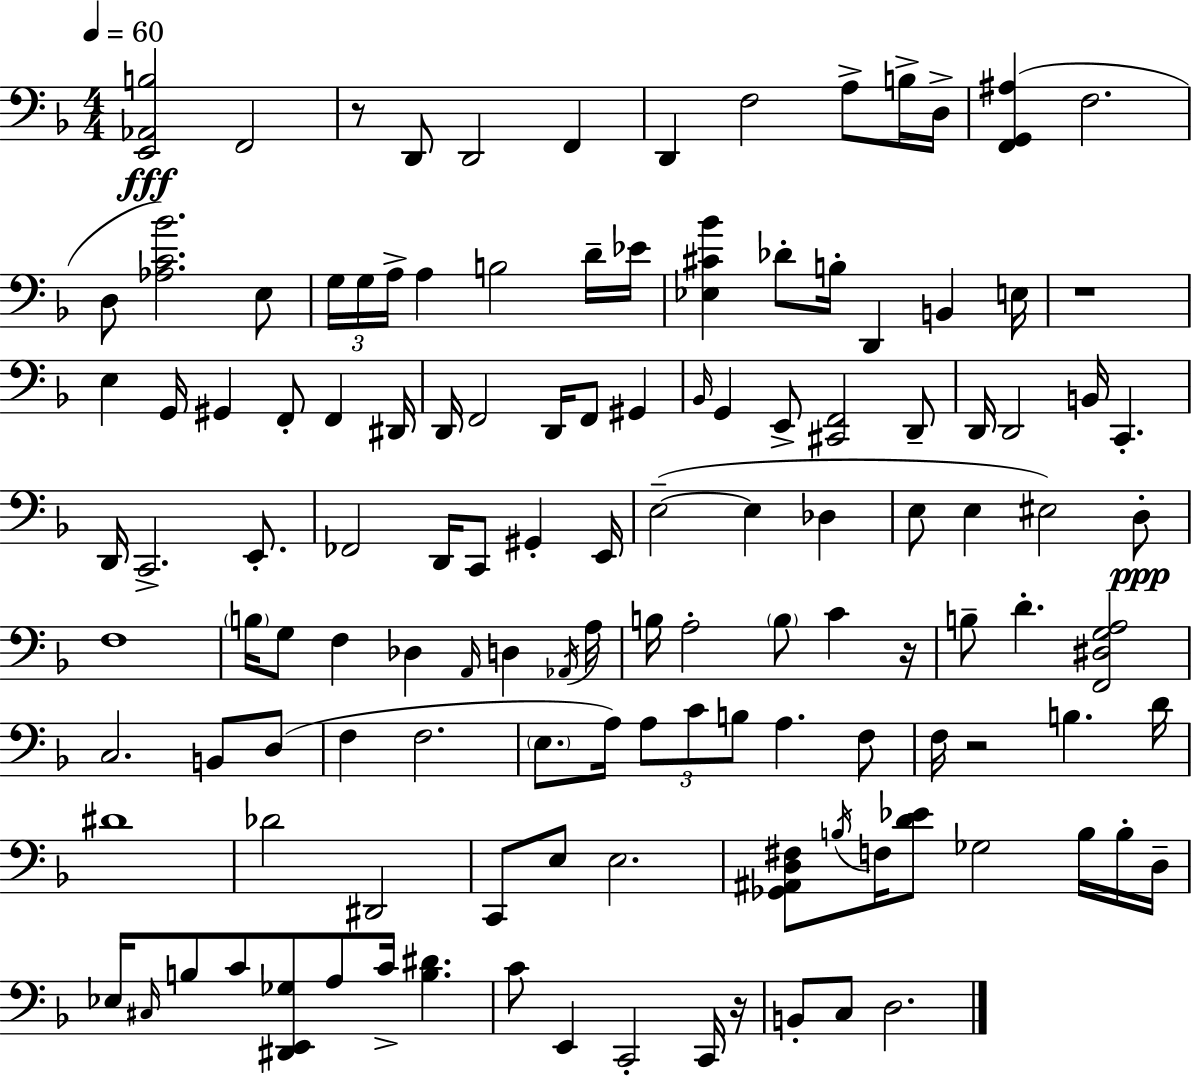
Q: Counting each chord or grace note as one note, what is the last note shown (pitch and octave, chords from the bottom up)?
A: D3